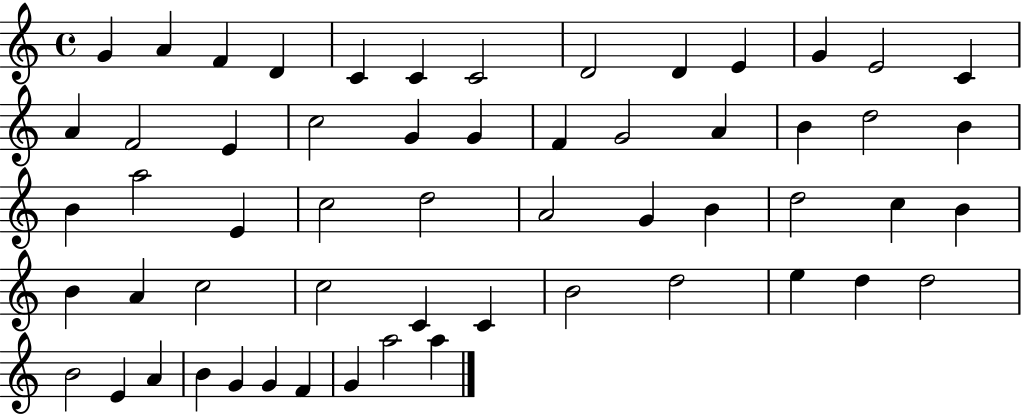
{
  \clef treble
  \time 4/4
  \defaultTimeSignature
  \key c \major
  g'4 a'4 f'4 d'4 | c'4 c'4 c'2 | d'2 d'4 e'4 | g'4 e'2 c'4 | \break a'4 f'2 e'4 | c''2 g'4 g'4 | f'4 g'2 a'4 | b'4 d''2 b'4 | \break b'4 a''2 e'4 | c''2 d''2 | a'2 g'4 b'4 | d''2 c''4 b'4 | \break b'4 a'4 c''2 | c''2 c'4 c'4 | b'2 d''2 | e''4 d''4 d''2 | \break b'2 e'4 a'4 | b'4 g'4 g'4 f'4 | g'4 a''2 a''4 | \bar "|."
}